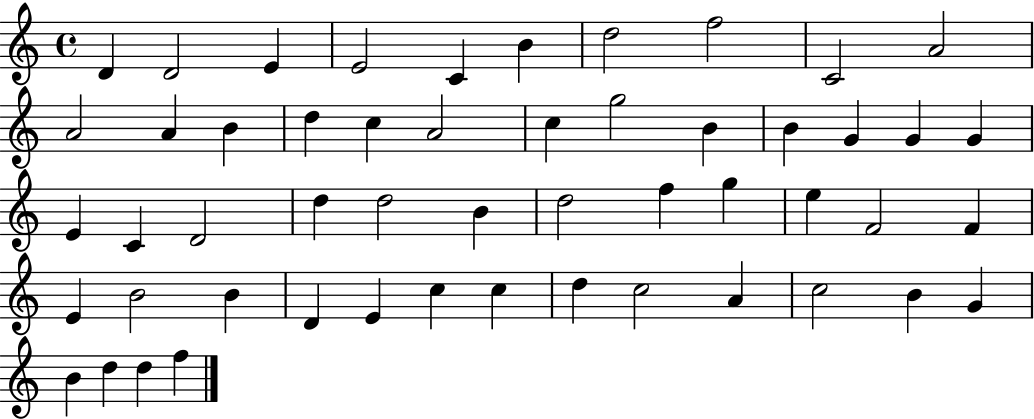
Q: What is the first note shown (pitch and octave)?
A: D4